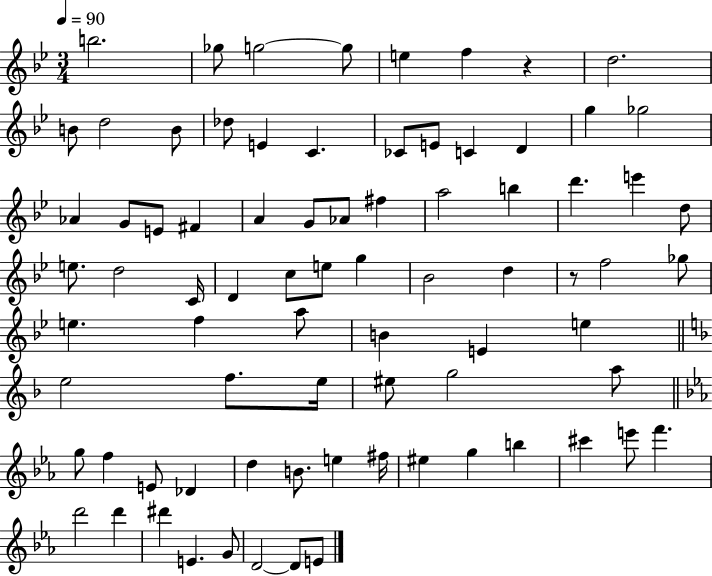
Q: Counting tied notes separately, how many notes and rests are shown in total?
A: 79